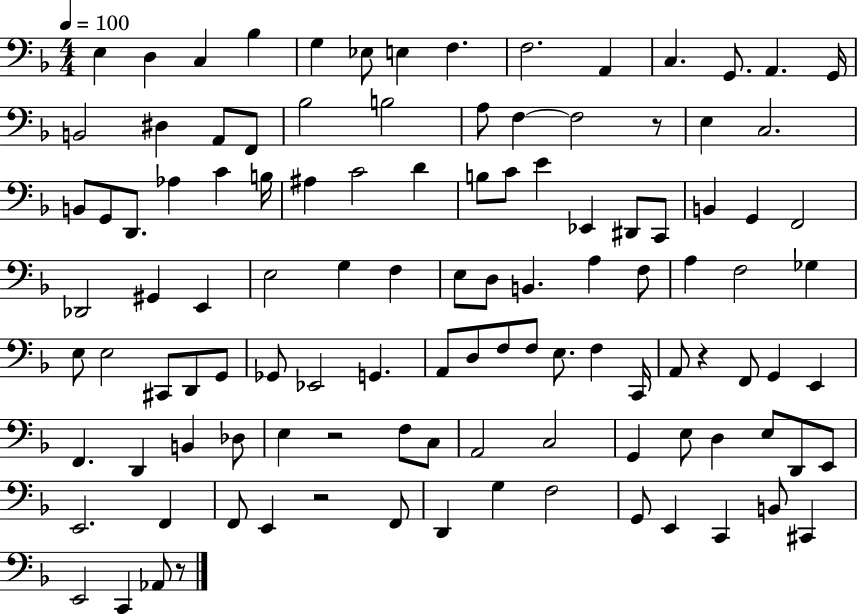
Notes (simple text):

E3/q D3/q C3/q Bb3/q G3/q Eb3/e E3/q F3/q. F3/h. A2/q C3/q. G2/e. A2/q. G2/s B2/h D#3/q A2/e F2/e Bb3/h B3/h A3/e F3/q F3/h R/e E3/q C3/h. B2/e G2/e D2/e. Ab3/q C4/q B3/s A#3/q C4/h D4/q B3/e C4/e E4/q Eb2/q D#2/e C2/e B2/q G2/q F2/h Db2/h G#2/q E2/q E3/h G3/q F3/q E3/e D3/e B2/q. A3/q F3/e A3/q F3/h Gb3/q E3/e E3/h C#2/e D2/e G2/e Gb2/e Eb2/h G2/q. A2/e D3/e F3/e F3/e E3/e. F3/q C2/s A2/e R/q F2/e G2/q E2/q F2/q. D2/q B2/q Db3/e E3/q R/h F3/e C3/e A2/h C3/h G2/q E3/e D3/q E3/e D2/e E2/e E2/h. F2/q F2/e E2/q R/h F2/e D2/q G3/q F3/h G2/e E2/q C2/q B2/e C#2/q E2/h C2/q Ab2/e R/e